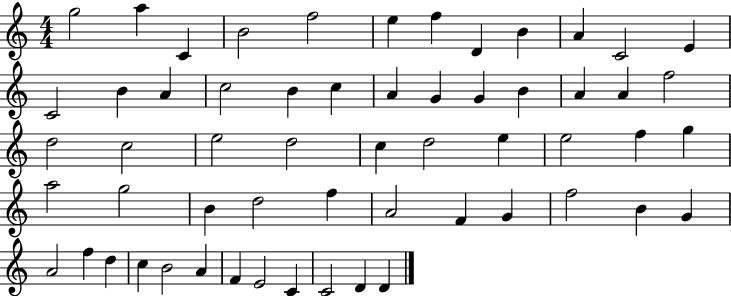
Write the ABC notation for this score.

X:1
T:
M:4/4
L:1/8
K:C
g4 a2 C2 | B4 f4 | e2 f2 D2 B2 | A2 C4 E2 |
C4 B2 A2 | c4 B2 c2 | A2 G2 G2 B2 | A2 A2 f4 |
d4 c4 | e4 d4 | c2 d4 e2 | e4 f2 g2 |
a4 g4 | B2 d4 f2 | A4 F2 G2 | f4 B2 G2 |
A4 f2 d2 | c2 B4 A2 | F2 E4 C2 | C4 D2 D2 |]